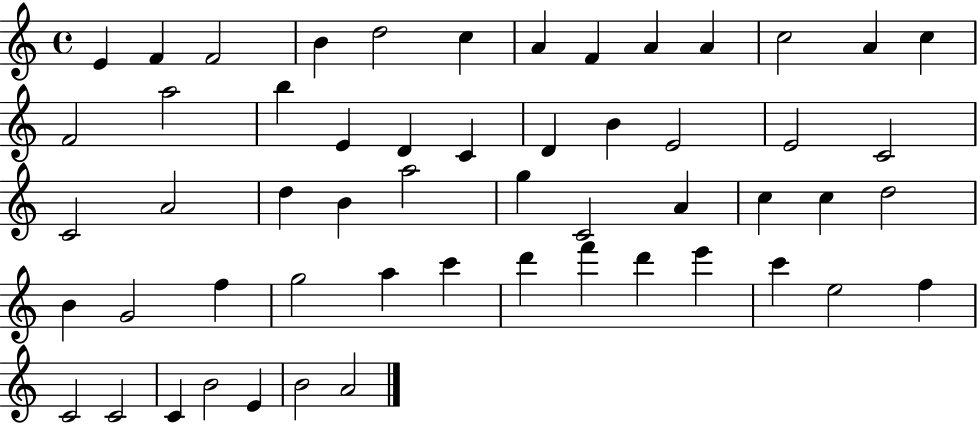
{
  \clef treble
  \time 4/4
  \defaultTimeSignature
  \key c \major
  e'4 f'4 f'2 | b'4 d''2 c''4 | a'4 f'4 a'4 a'4 | c''2 a'4 c''4 | \break f'2 a''2 | b''4 e'4 d'4 c'4 | d'4 b'4 e'2 | e'2 c'2 | \break c'2 a'2 | d''4 b'4 a''2 | g''4 c'2 a'4 | c''4 c''4 d''2 | \break b'4 g'2 f''4 | g''2 a''4 c'''4 | d'''4 f'''4 d'''4 e'''4 | c'''4 e''2 f''4 | \break c'2 c'2 | c'4 b'2 e'4 | b'2 a'2 | \bar "|."
}